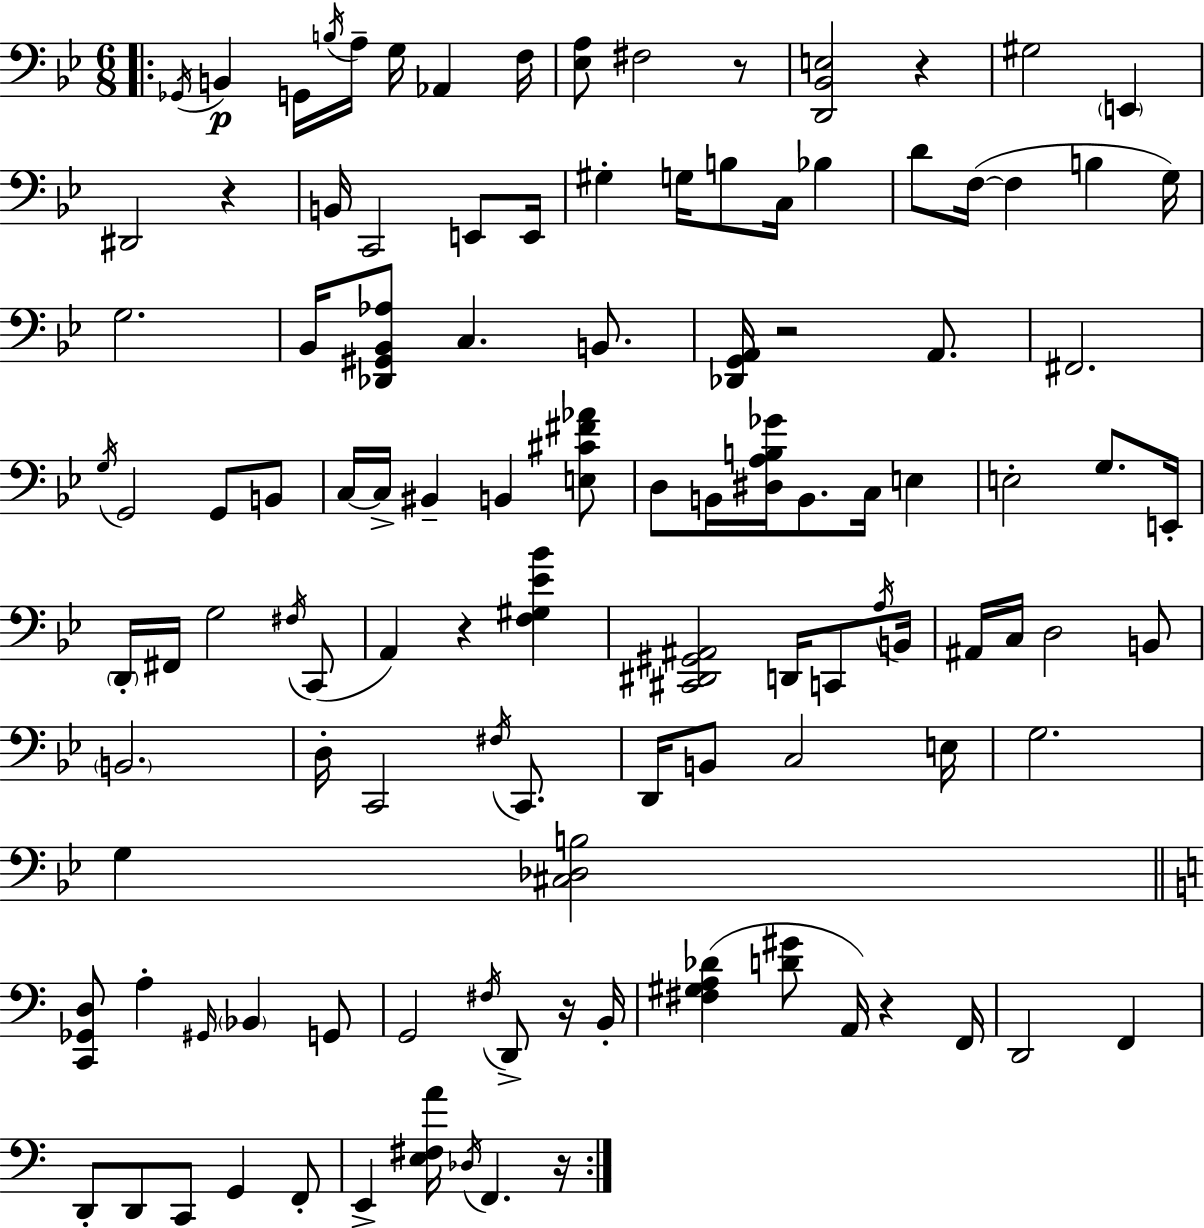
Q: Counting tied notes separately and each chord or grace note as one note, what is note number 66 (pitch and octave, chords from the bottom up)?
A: B2